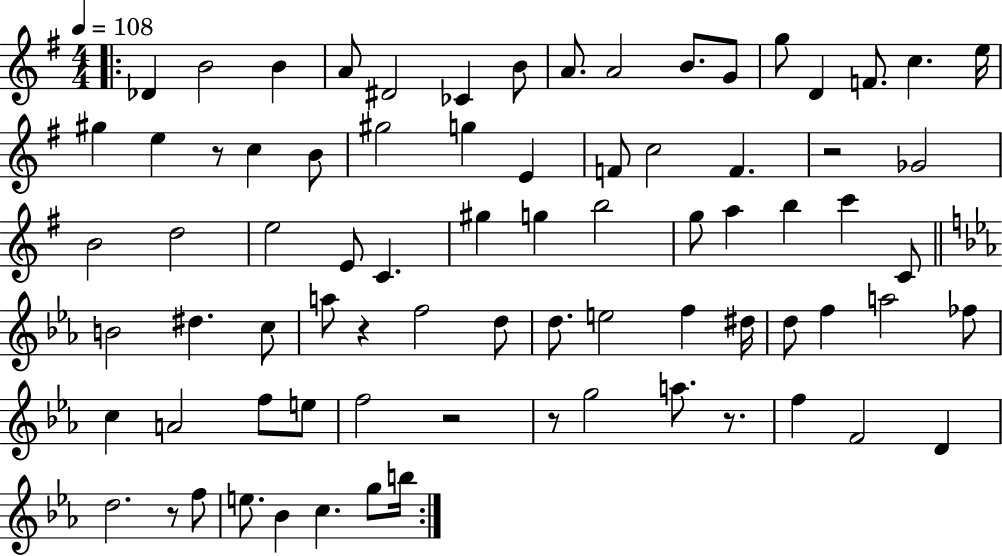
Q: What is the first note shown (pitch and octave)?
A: Db4